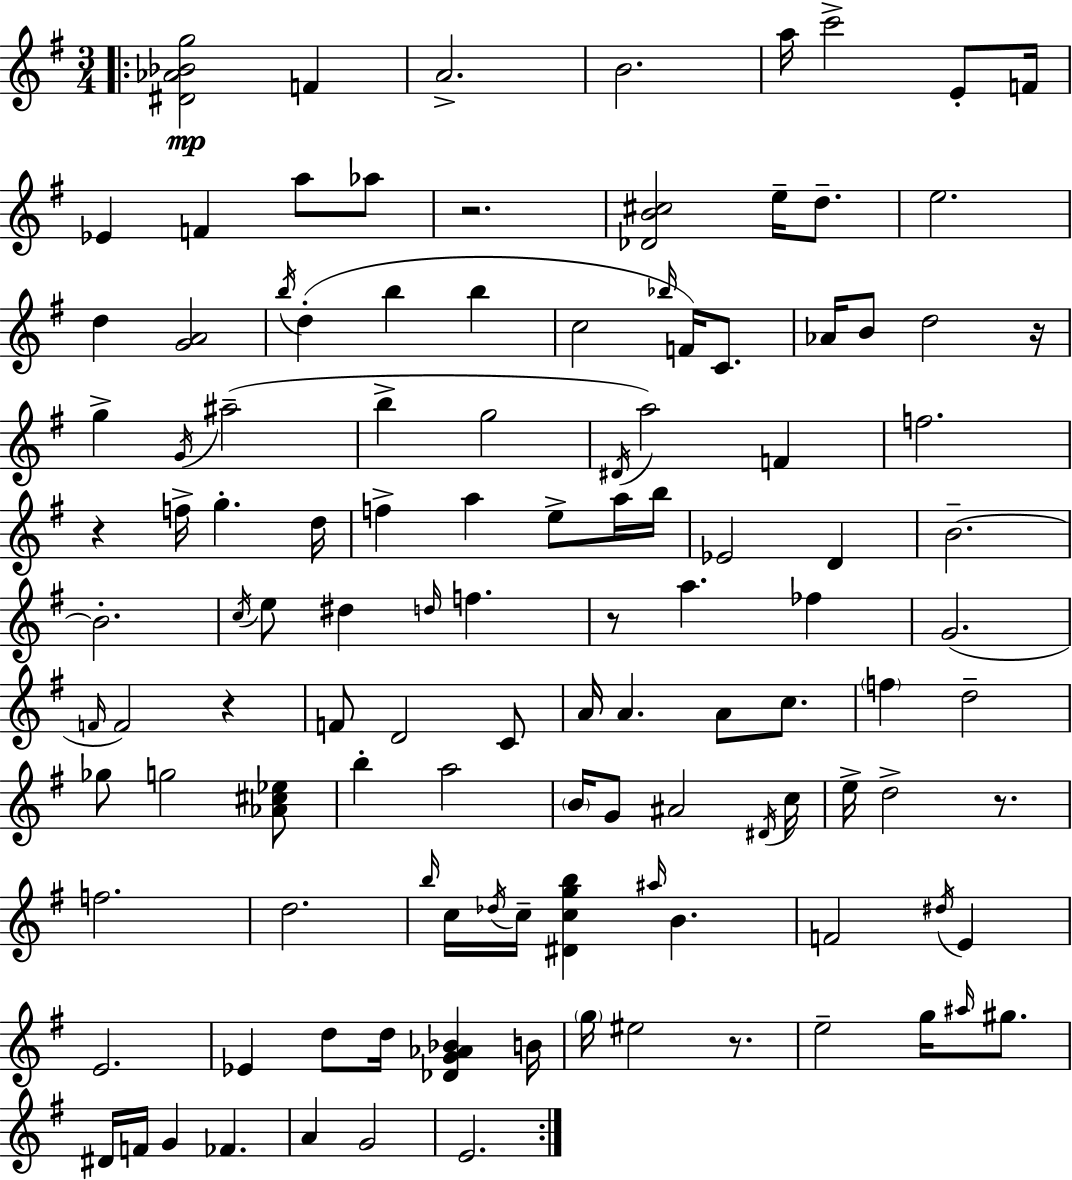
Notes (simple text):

[D#4,Ab4,Bb4,G5]/h F4/q A4/h. B4/h. A5/s C6/h E4/e F4/s Eb4/q F4/q A5/e Ab5/e R/h. [Db4,B4,C#5]/h E5/s D5/e. E5/h. D5/q [G4,A4]/h {B5/s} D5/q B5/q B5/q C5/h {Bb5/s} F4/s C4/e. Ab4/s B4/e D5/h R/s G5/q {G4/s} A#5/h B5/q G5/h {D#4/s} A5/h F4/q F5/h. R/q F5/s G5/q. D5/s F5/q A5/q E5/e A5/s B5/s Eb4/h D4/q B4/h. B4/h. {C5/s} E5/e D#5/q {D5/s} F5/q. R/e A5/q. Fb5/q G4/h. {F4/s} F4/h R/q F4/e D4/h C4/e A4/s A4/q. A4/e C5/e. F5/q D5/h Gb5/e G5/h [Ab4,C#5,Eb5]/e B5/q A5/h B4/s G4/e A#4/h {D#4/s} C5/s E5/s D5/h R/e. F5/h. D5/h. {B5/s} C5/s {Db5/s} C5/s [D#4,C5,G5,B5]/q {A#5/s} B4/q. F4/h {D#5/s} E4/q E4/h. Eb4/q D5/e D5/s [Db4,G4,Ab4,Bb4]/q B4/s G5/s E#5/h R/e. E5/h G5/s {A#5/s} G#5/e. D#4/s F4/s G4/q Fb4/q. A4/q G4/h E4/h.